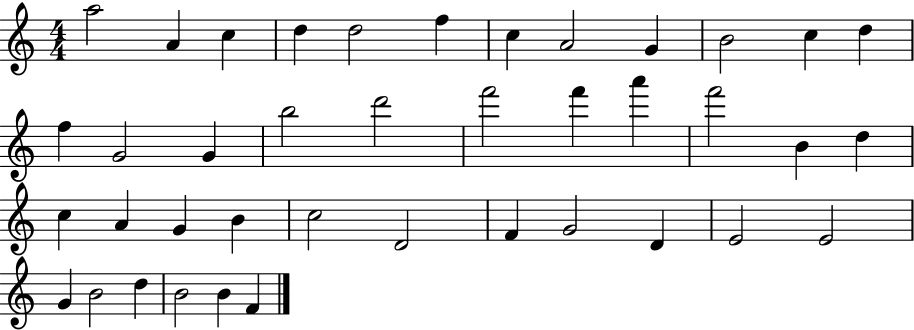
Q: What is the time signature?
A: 4/4